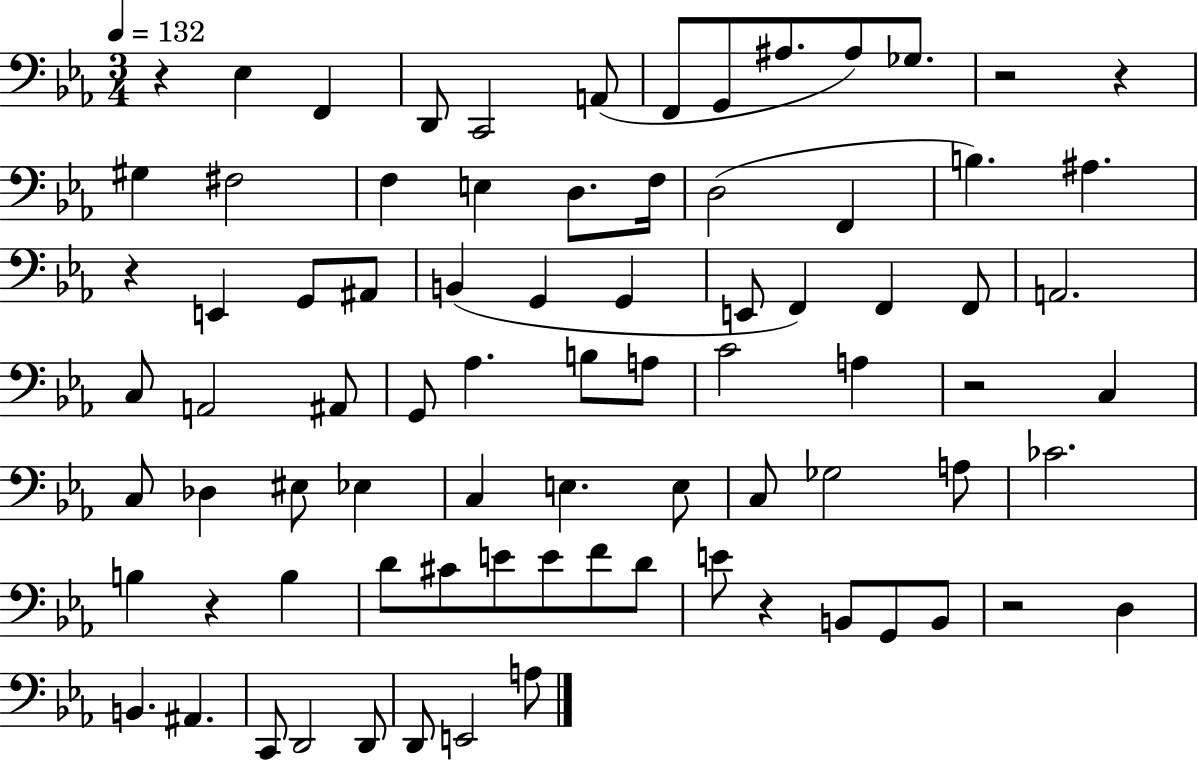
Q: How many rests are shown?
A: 8